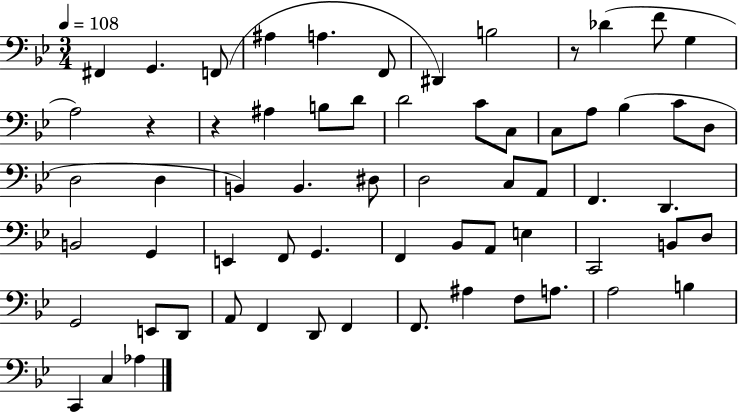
F#2/q G2/q. F2/e A#3/q A3/q. F2/e D#2/q B3/h R/e Db4/q F4/e G3/q A3/h R/q R/q A#3/q B3/e D4/e D4/h C4/e C3/e C3/e A3/e Bb3/q C4/e D3/e D3/h D3/q B2/q B2/q. D#3/e D3/h C3/e A2/e F2/q. D2/q. B2/h G2/q E2/q F2/e G2/q. F2/q Bb2/e A2/e E3/q C2/h B2/e D3/e G2/h E2/e D2/e A2/e F2/q D2/e F2/q F2/e. A#3/q F3/e A3/e. A3/h B3/q C2/q C3/q Ab3/q